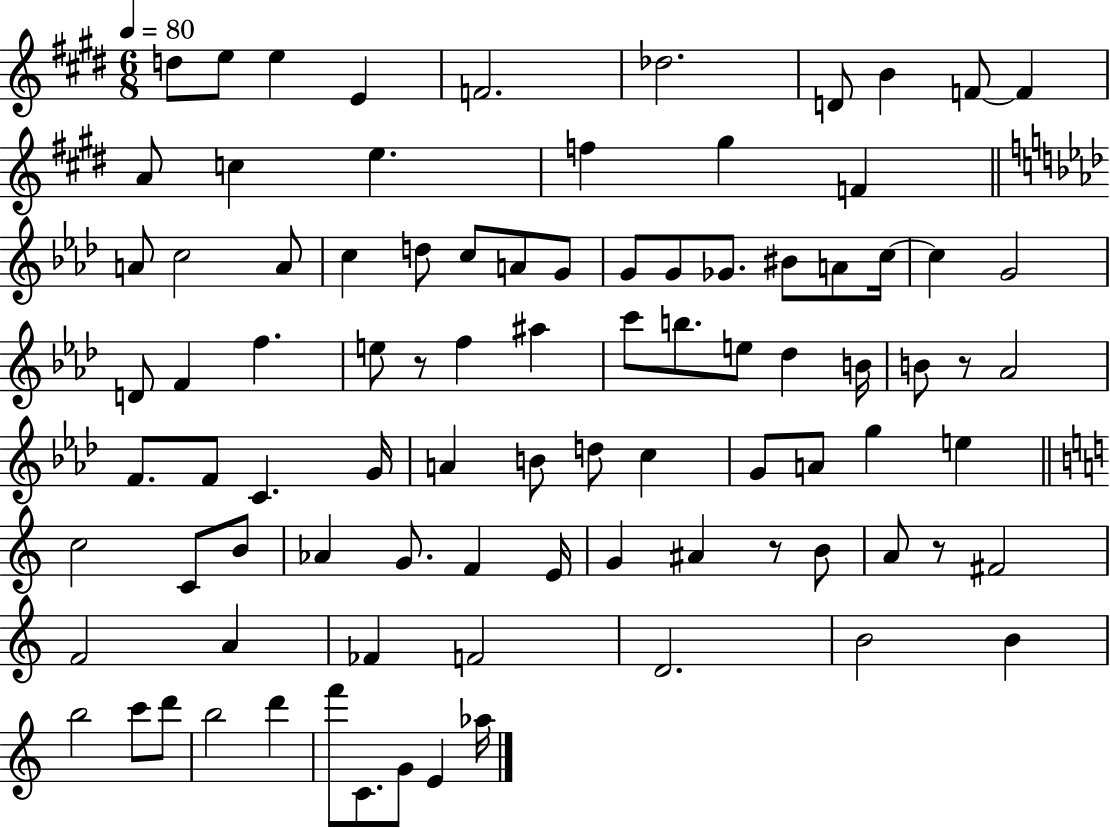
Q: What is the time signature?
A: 6/8